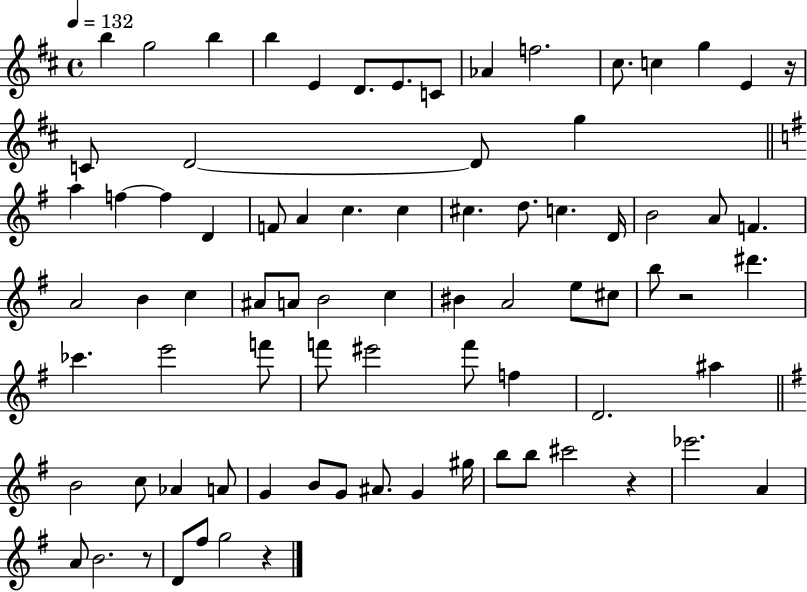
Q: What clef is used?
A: treble